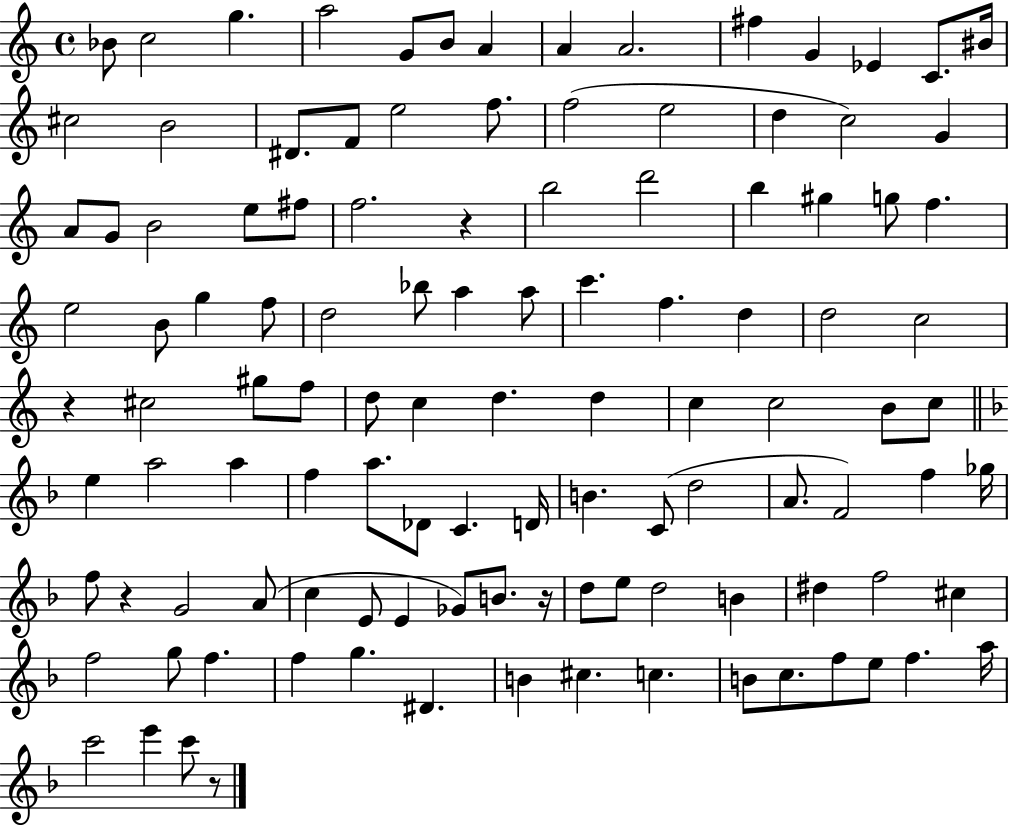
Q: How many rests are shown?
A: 5